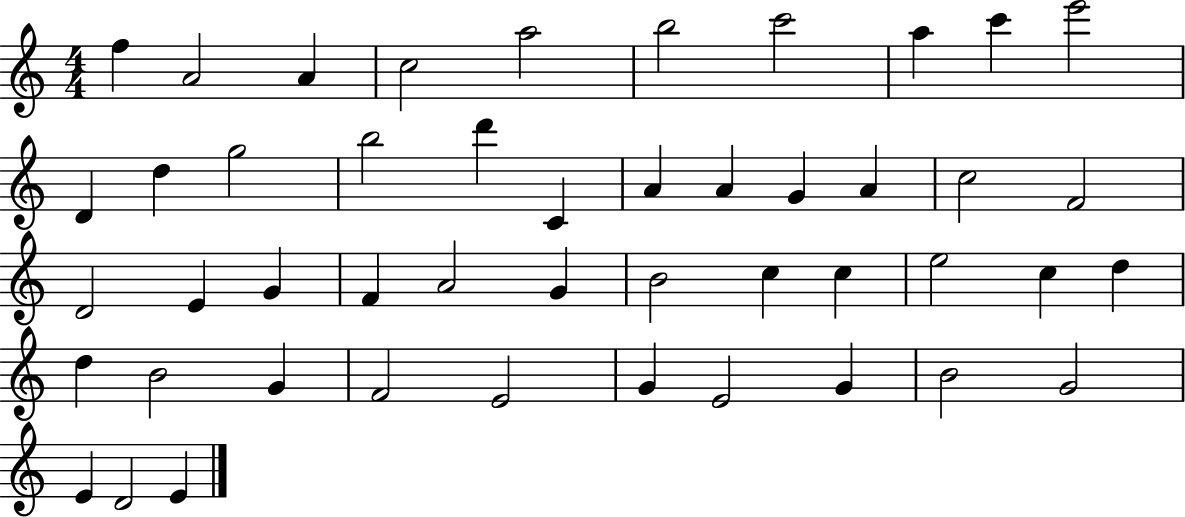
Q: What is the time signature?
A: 4/4